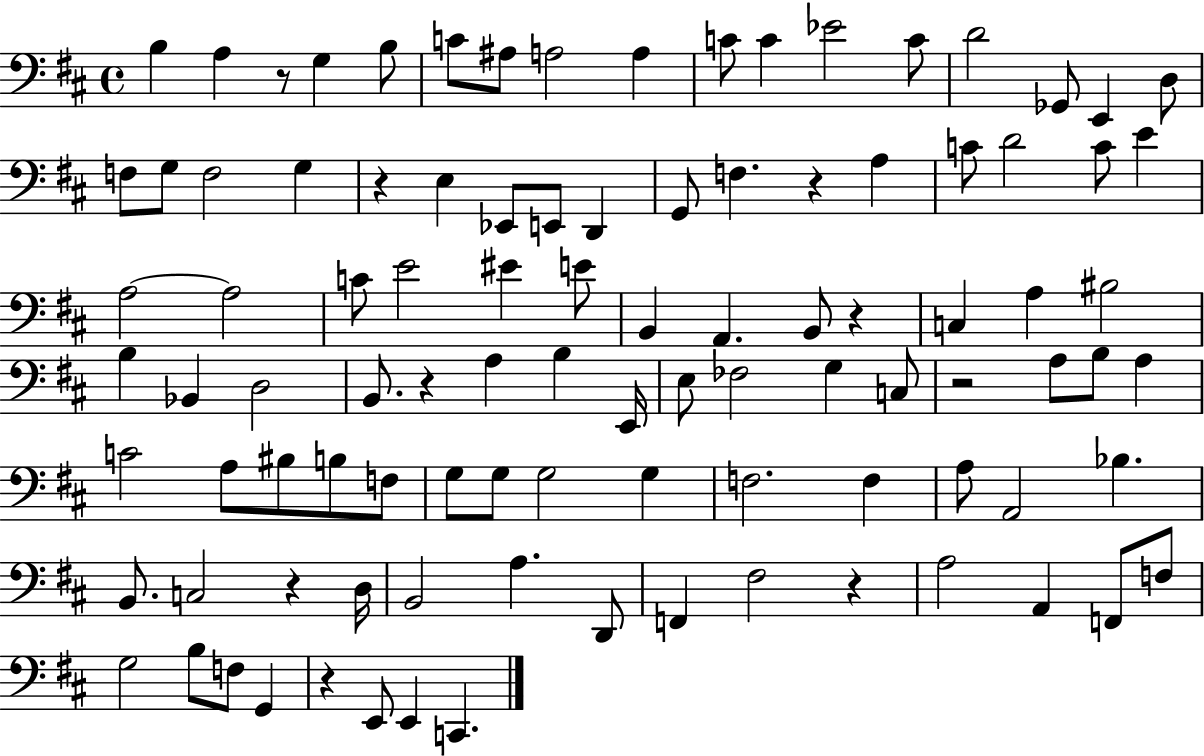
{
  \clef bass
  \time 4/4
  \defaultTimeSignature
  \key d \major
  b4 a4 r8 g4 b8 | c'8 ais8 a2 a4 | c'8 c'4 ees'2 c'8 | d'2 ges,8 e,4 d8 | \break f8 g8 f2 g4 | r4 e4 ees,8 e,8 d,4 | g,8 f4. r4 a4 | c'8 d'2 c'8 e'4 | \break a2~ a2 | c'8 e'2 eis'4 e'8 | b,4 a,4. b,8 r4 | c4 a4 bis2 | \break b4 bes,4 d2 | b,8. r4 a4 b4 e,16 | e8 fes2 g4 c8 | r2 a8 b8 a4 | \break c'2 a8 bis8 b8 f8 | g8 g8 g2 g4 | f2. f4 | a8 a,2 bes4. | \break b,8. c2 r4 d16 | b,2 a4. d,8 | f,4 fis2 r4 | a2 a,4 f,8 f8 | \break g2 b8 f8 g,4 | r4 e,8 e,4 c,4. | \bar "|."
}